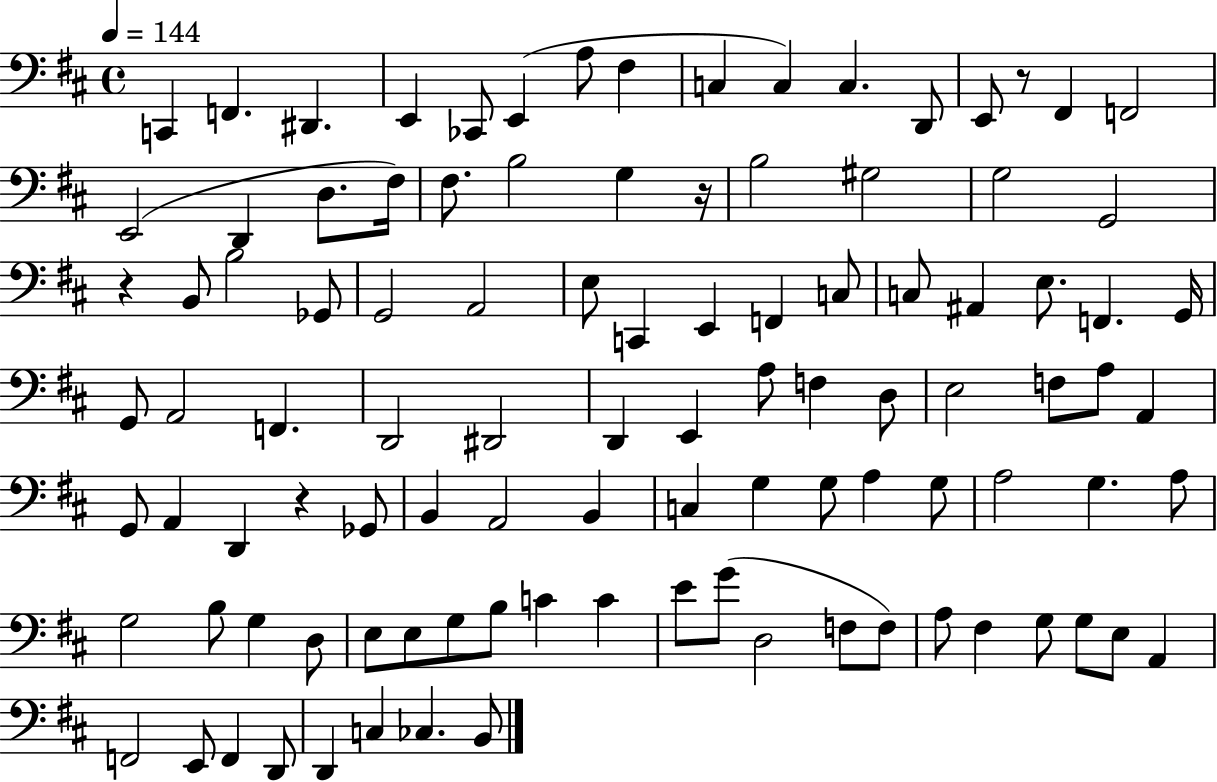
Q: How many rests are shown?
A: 4